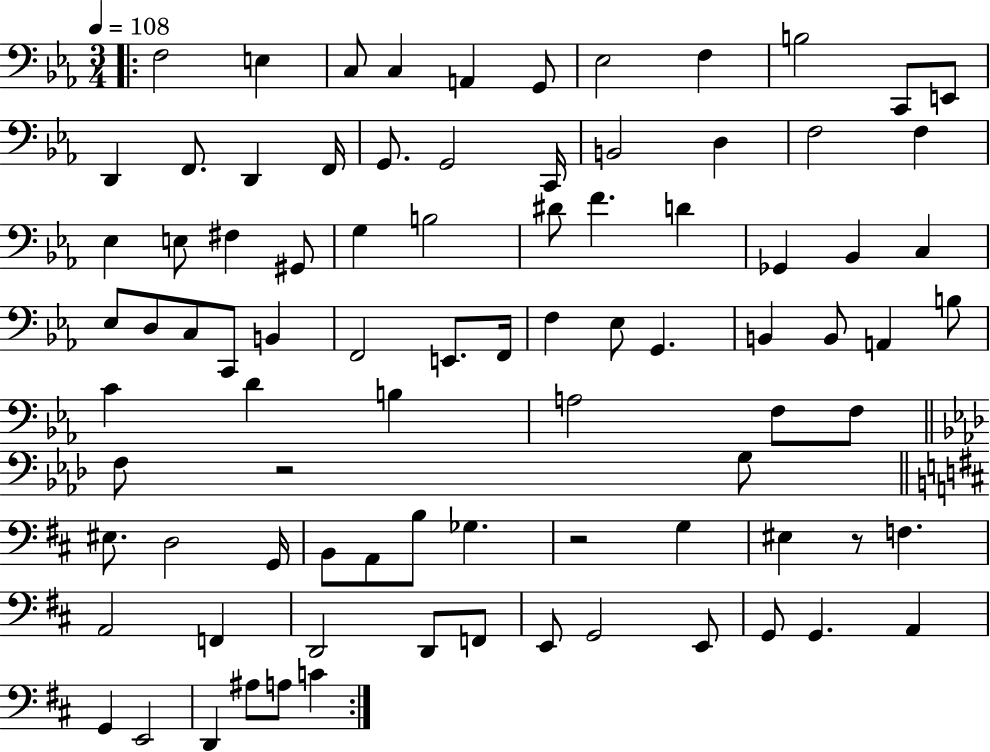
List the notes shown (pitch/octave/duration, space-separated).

F3/h E3/q C3/e C3/q A2/q G2/e Eb3/h F3/q B3/h C2/e E2/e D2/q F2/e. D2/q F2/s G2/e. G2/h C2/s B2/h D3/q F3/h F3/q Eb3/q E3/e F#3/q G#2/e G3/q B3/h D#4/e F4/q. D4/q Gb2/q Bb2/q C3/q Eb3/e D3/e C3/e C2/e B2/q F2/h E2/e. F2/s F3/q Eb3/e G2/q. B2/q B2/e A2/q B3/e C4/q D4/q B3/q A3/h F3/e F3/e F3/e R/h G3/e E#3/e. D3/h G2/s B2/e A2/e B3/e Gb3/q. R/h G3/q E#3/q R/e F3/q. A2/h F2/q D2/h D2/e F2/e E2/e G2/h E2/e G2/e G2/q. A2/q G2/q E2/h D2/q A#3/e A3/e C4/q